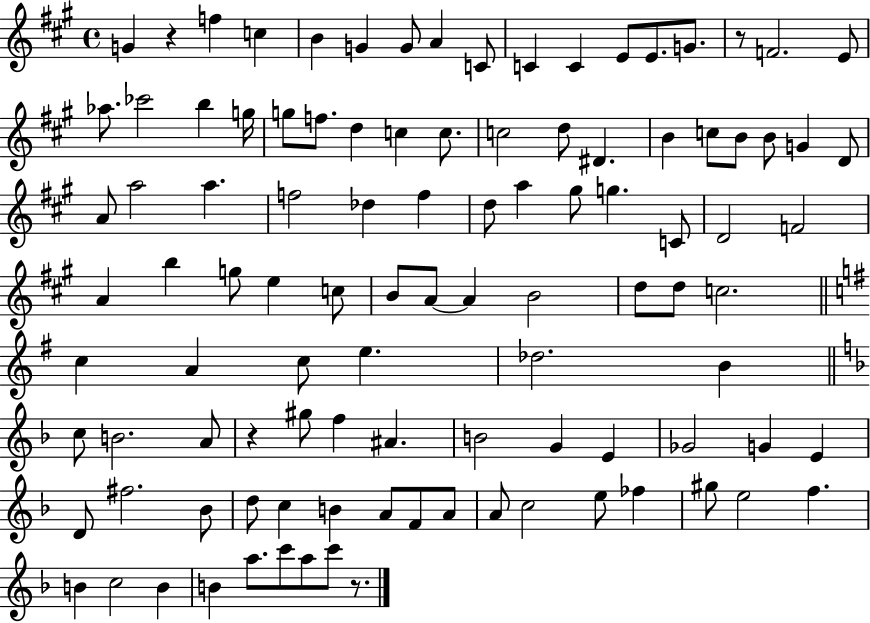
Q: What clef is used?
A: treble